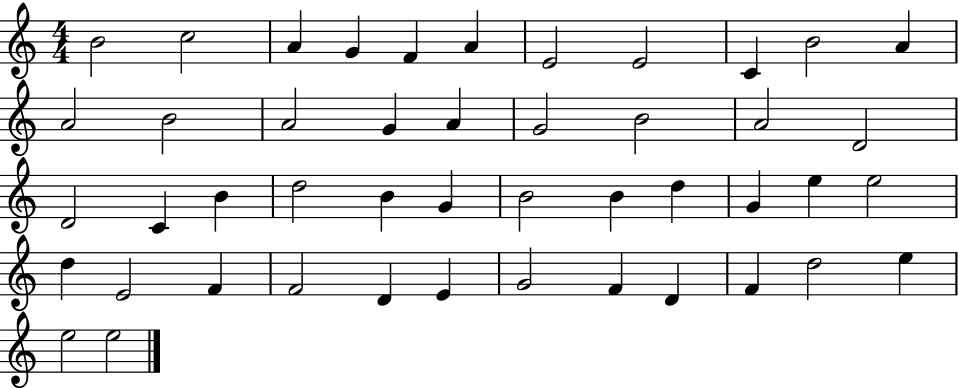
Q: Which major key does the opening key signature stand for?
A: C major